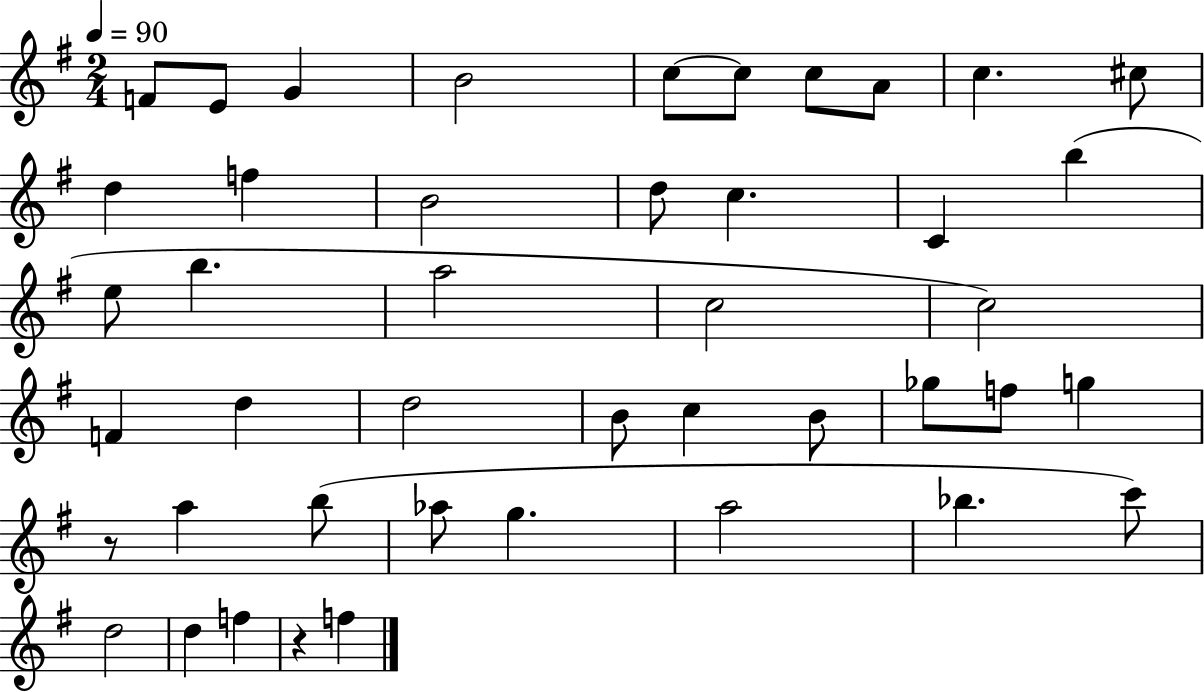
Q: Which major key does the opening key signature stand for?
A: G major